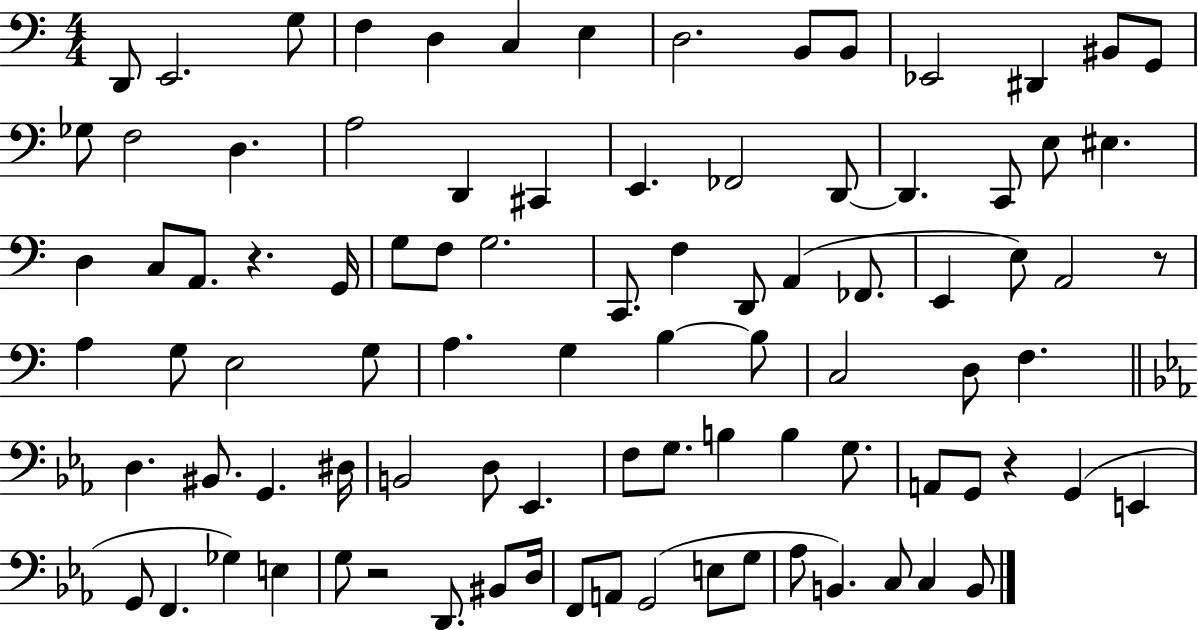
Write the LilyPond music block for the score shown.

{
  \clef bass
  \numericTimeSignature
  \time 4/4
  \key c \major
  d,8 e,2. g8 | f4 d4 c4 e4 | d2. b,8 b,8 | ees,2 dis,4 bis,8 g,8 | \break ges8 f2 d4. | a2 d,4 cis,4 | e,4. fes,2 d,8~ | d,4. c,8 e8 eis4. | \break d4 c8 a,8. r4. g,16 | g8 f8 g2. | c,8. f4 d,8 a,4( fes,8. | e,4 e8) a,2 r8 | \break a4 g8 e2 g8 | a4. g4 b4~ b8 | c2 d8 f4. | \bar "||" \break \key ees \major d4. bis,8. g,4. dis16 | b,2 d8 ees,4. | f8 g8. b4 b4 g8. | a,8 g,8 r4 g,4( e,4 | \break g,8 f,4. ges4) e4 | g8 r2 d,8. bis,8 d16 | f,8 a,8 g,2( e8 g8 | aes8 b,4.) c8 c4 b,8 | \break \bar "|."
}